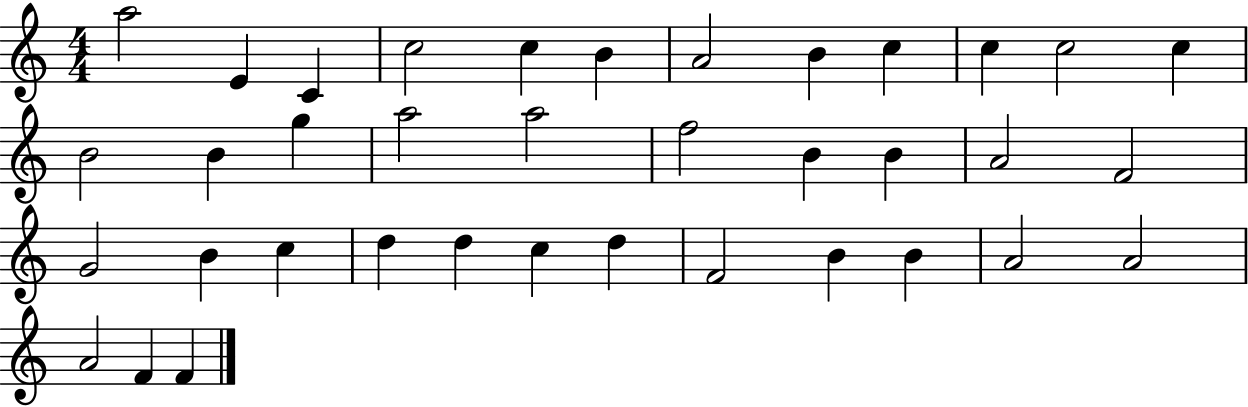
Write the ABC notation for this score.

X:1
T:
M:4/4
L:1/8
K:C
a4 E2 C2 | c4 c2 B2 | A4 B2 c2 | c2 c4 c2 |
B4 B2 g2 | a4 a4 | f4 B2 B2 | A4 F4 |
G4 B2 c2 | d2 d2 c2 d2 | F4 B2 B2 | A4 A4 |
A4 F2 F2 |]